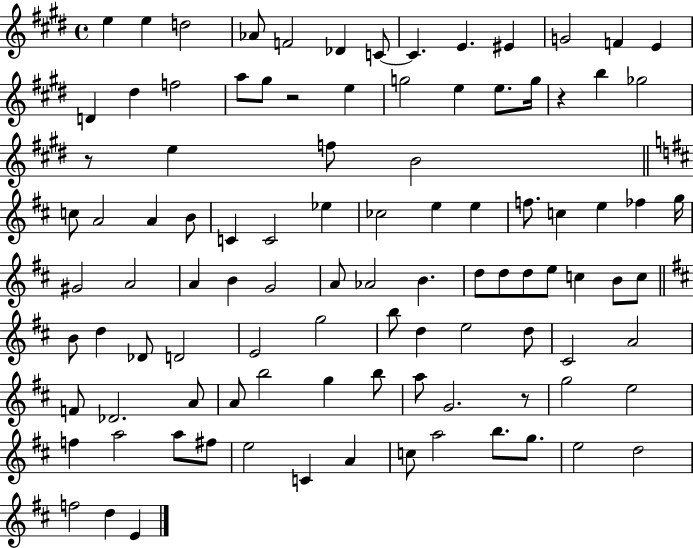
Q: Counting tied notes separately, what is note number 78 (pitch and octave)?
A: A5